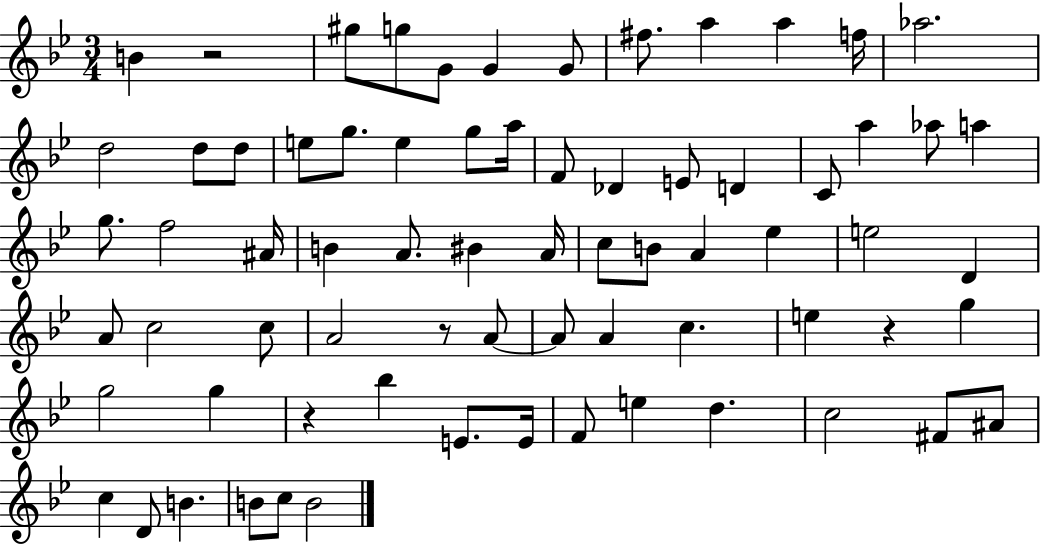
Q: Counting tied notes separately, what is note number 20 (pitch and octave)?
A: F4